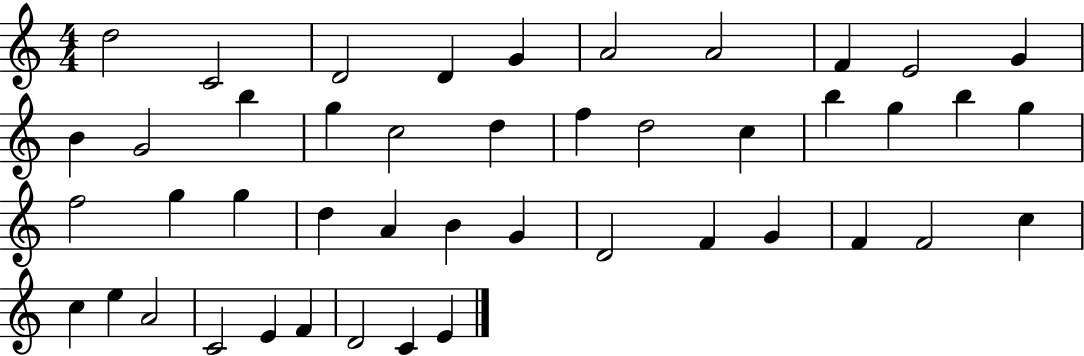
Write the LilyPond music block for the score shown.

{
  \clef treble
  \numericTimeSignature
  \time 4/4
  \key c \major
  d''2 c'2 | d'2 d'4 g'4 | a'2 a'2 | f'4 e'2 g'4 | \break b'4 g'2 b''4 | g''4 c''2 d''4 | f''4 d''2 c''4 | b''4 g''4 b''4 g''4 | \break f''2 g''4 g''4 | d''4 a'4 b'4 g'4 | d'2 f'4 g'4 | f'4 f'2 c''4 | \break c''4 e''4 a'2 | c'2 e'4 f'4 | d'2 c'4 e'4 | \bar "|."
}